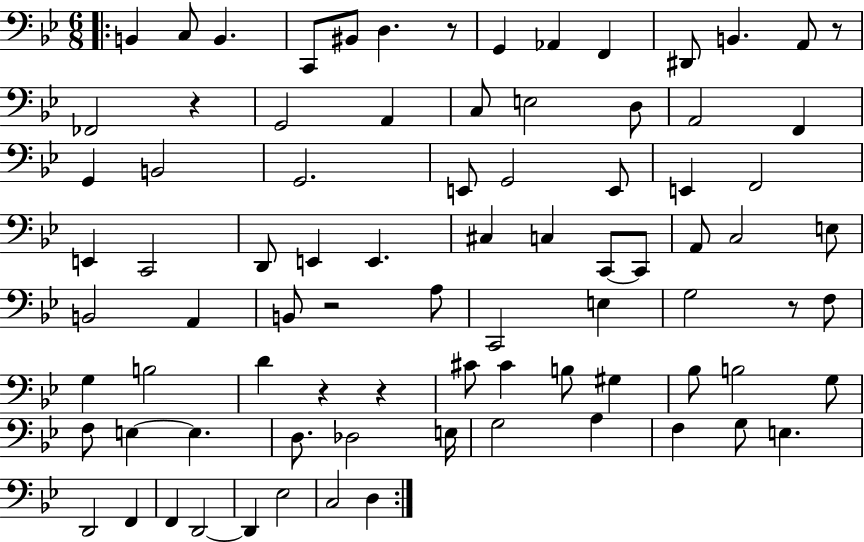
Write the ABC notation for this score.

X:1
T:
M:6/8
L:1/8
K:Bb clef=bass
|: =B,,2 C, =B,,3 | C,, ^B,, D,3 z | G,,2 _A,,2 F,,2 | ^D,, =B,,3 A,, z |
_F,,4 z2 | G,,4 A,,2 | C, =E,4 D, | A,,4 F,,2 |
G,,2 =B,,4 | G,,6 | =E,, G,,4 =E,, | =E,,2 F,,4 |
=E,,2 C,,4 | D,, =E,,2 =E,,3 | ^C,2 =C,2 =C,,- =C,, | A,, C,4 =E, |
=B,,4 A,,2 | =B,, z4 A, | C,,4 =E,2 | G,4 z F, |
G,2 =B,4 | D2 z2 z2 | ^C ^C2 =B, ^G,2 | B, =B,4 G, |
F, =E,2- =E,3 | D,3/2 _D,4 =E,/2 | G,4 A,2 | F,2 G, =E,3 |
D,,4 F,,2 | F,,2 D,,4- | D,,2 E,4 | C,4 D,2 :|